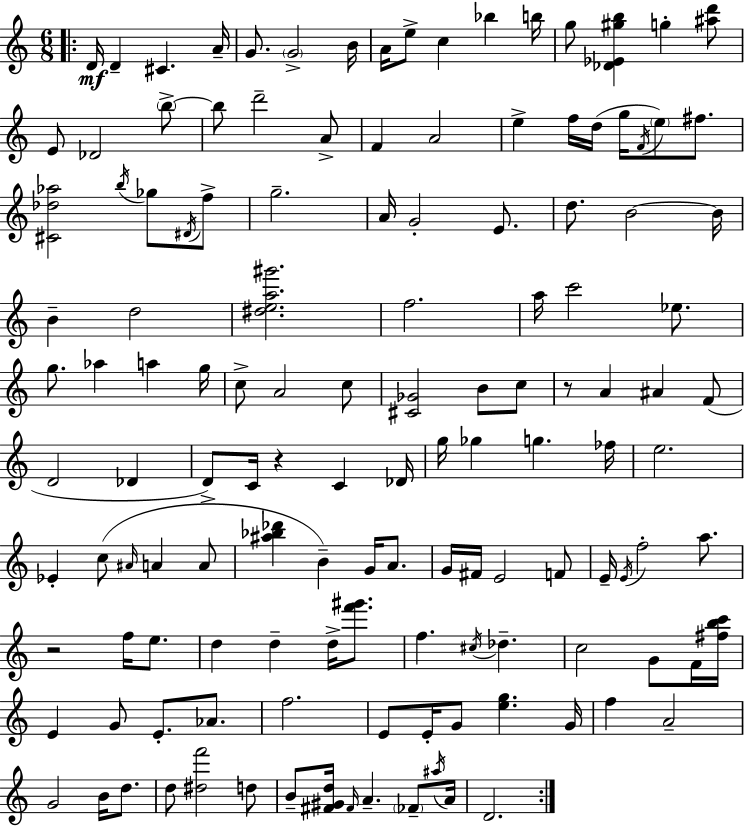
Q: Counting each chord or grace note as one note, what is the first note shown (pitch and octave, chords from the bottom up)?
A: D4